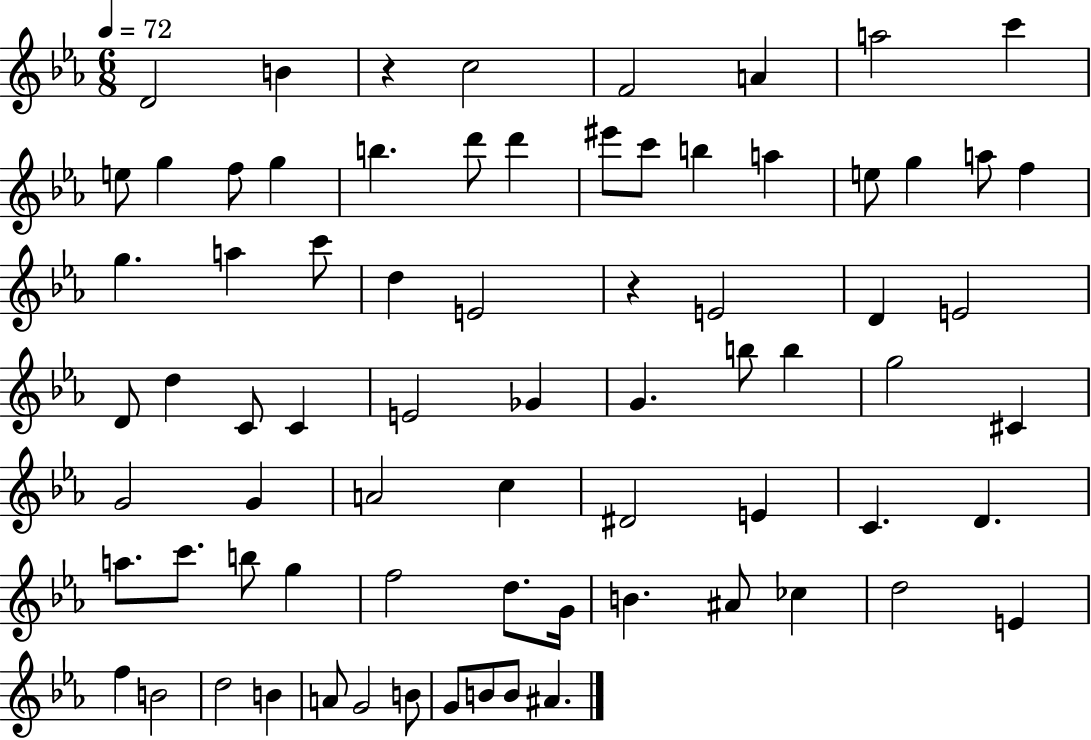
D4/h B4/q R/q C5/h F4/h A4/q A5/h C6/q E5/e G5/q F5/e G5/q B5/q. D6/e D6/q E#6/e C6/e B5/q A5/q E5/e G5/q A5/e F5/q G5/q. A5/q C6/e D5/q E4/h R/q E4/h D4/q E4/h D4/e D5/q C4/e C4/q E4/h Gb4/q G4/q. B5/e B5/q G5/h C#4/q G4/h G4/q A4/h C5/q D#4/h E4/q C4/q. D4/q. A5/e. C6/e. B5/e G5/q F5/h D5/e. G4/s B4/q. A#4/e Cb5/q D5/h E4/q F5/q B4/h D5/h B4/q A4/e G4/h B4/e G4/e B4/e B4/e A#4/q.